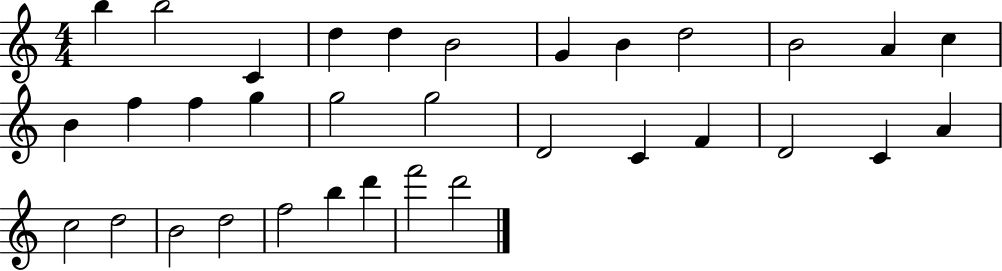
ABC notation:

X:1
T:
M:4/4
L:1/8
K:C
b2 b4 C2 | d2 d2 B4 | G2 B2 d4 | B4 A2 c2 |
B2 f2 f2 g2 | g4 g4 | D4 C2 F2 | D4 C2 A2 |
c4 d4 | B4 d4 | f4 b2 d'2 | f'4 d'4 |]